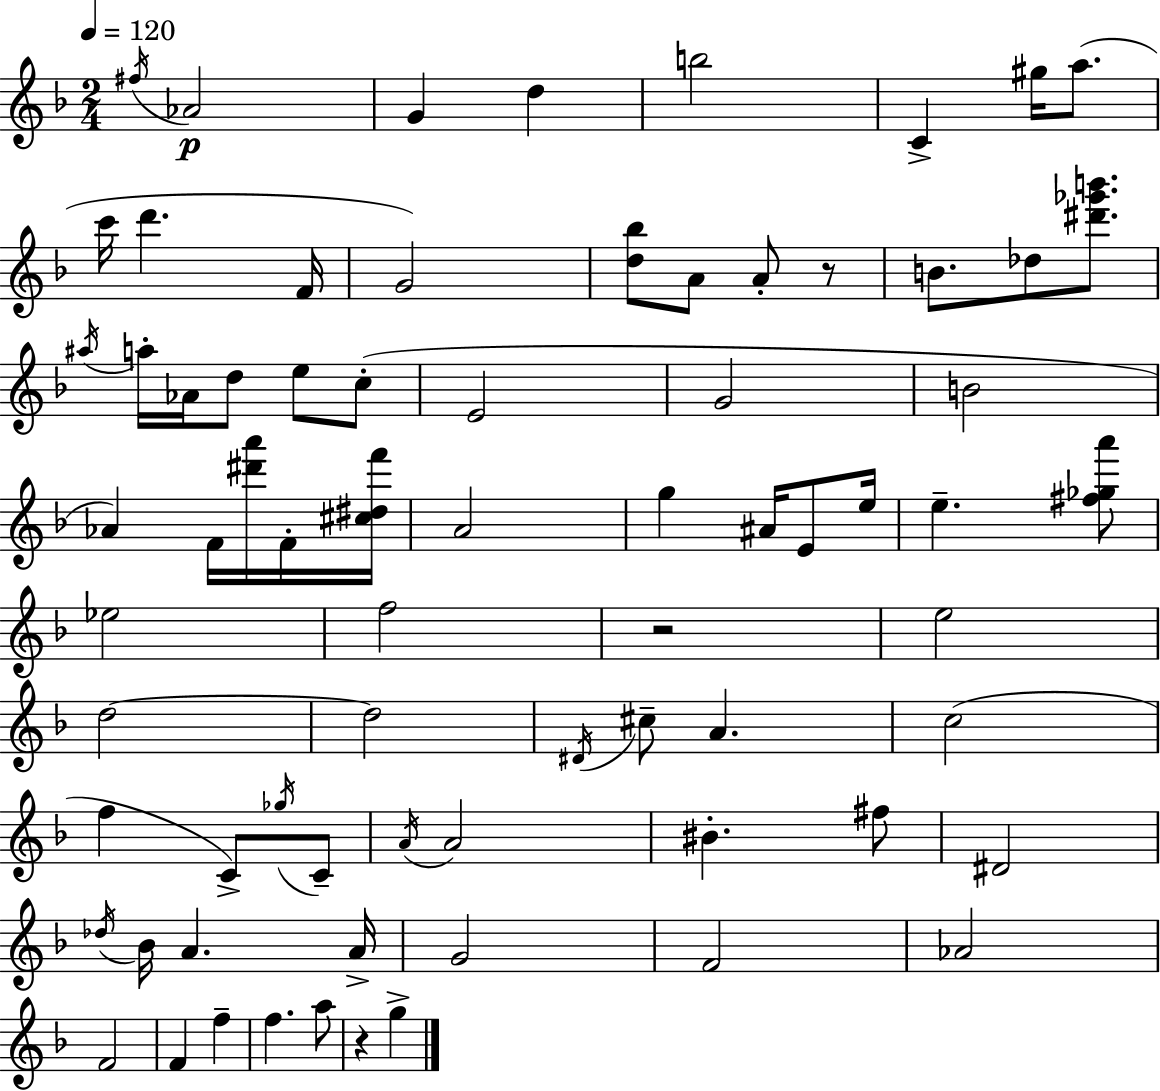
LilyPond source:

{
  \clef treble
  \numericTimeSignature
  \time 2/4
  \key f \major
  \tempo 4 = 120
  \acciaccatura { fis''16 }\p aes'2 | g'4 d''4 | b''2 | c'4-> gis''16 a''8.( | \break c'''16 d'''4. f'16 | g'2) | <d'' bes''>8 a'8 a'8-. r8 | b'8. des''8 <dis''' ges''' b'''>8. | \break \acciaccatura { ais''16 } a''16-. aes'16 d''8 e''8 c''8-.( | e'2 | g'2 | b'2 | \break aes'4) f'16 <dis''' a'''>16 f'16-. <cis'' dis'' f'''>16 | a'2 | g''4 ais'16 e'8 e''16 | e''4.-- <fis'' ges'' a'''>8 | \break ees''2 | f''2 | r2 | e''2 | \break d''2~ | d''2 | \acciaccatura { dis'16 } cis''8-- a'4. | c''2( | \break f''4 c'8->) \acciaccatura { ges''16 } c'8-- | \acciaccatura { a'16 } a'2 | bis'4.-. fis''8 | dis'2 | \break \acciaccatura { des''16 } bes'16 a'4. a'16-> | g'2 | f'2 | aes'2 | \break f'2 | f'4 f''4-- | f''4. a''8 | r4 g''4-> | \break \bar "|."
}